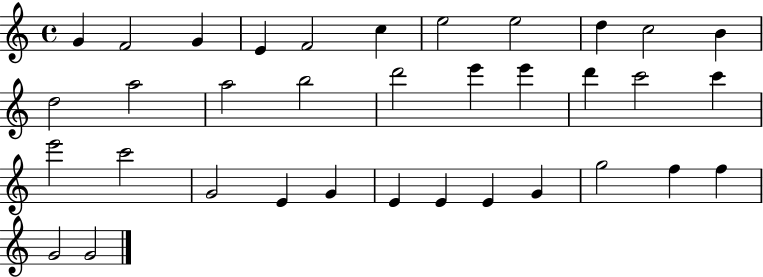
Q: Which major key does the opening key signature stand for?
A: C major